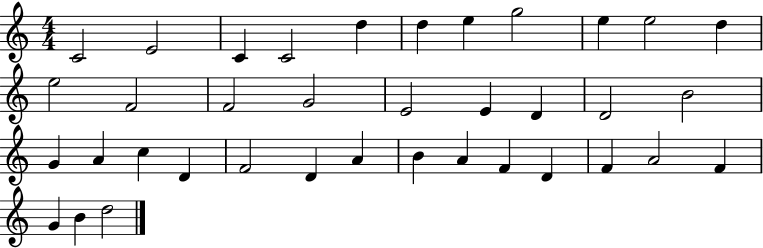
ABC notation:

X:1
T:
M:4/4
L:1/8
K:C
C4 E4 | C2 C4 d2 | d2 e2 g4 | e2 e4 d2 |
e4 F4 | F4 G4 | E4 E2 D2 | D4 B4 |
G2 A2 c2 D2 | F4 D2 A2 | B2 A2 F2 D2 | F2 A4 F2 |
G2 B2 d4 |]